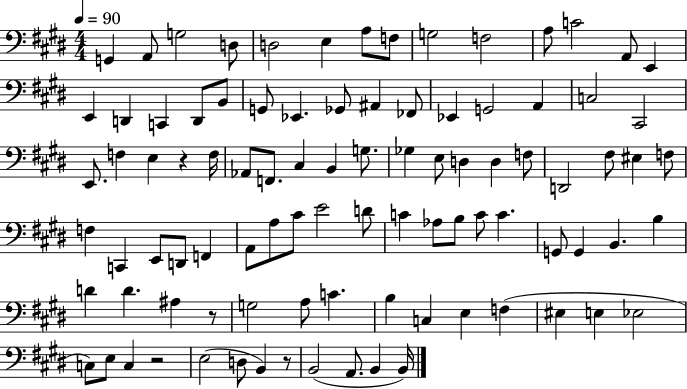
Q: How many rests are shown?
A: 4